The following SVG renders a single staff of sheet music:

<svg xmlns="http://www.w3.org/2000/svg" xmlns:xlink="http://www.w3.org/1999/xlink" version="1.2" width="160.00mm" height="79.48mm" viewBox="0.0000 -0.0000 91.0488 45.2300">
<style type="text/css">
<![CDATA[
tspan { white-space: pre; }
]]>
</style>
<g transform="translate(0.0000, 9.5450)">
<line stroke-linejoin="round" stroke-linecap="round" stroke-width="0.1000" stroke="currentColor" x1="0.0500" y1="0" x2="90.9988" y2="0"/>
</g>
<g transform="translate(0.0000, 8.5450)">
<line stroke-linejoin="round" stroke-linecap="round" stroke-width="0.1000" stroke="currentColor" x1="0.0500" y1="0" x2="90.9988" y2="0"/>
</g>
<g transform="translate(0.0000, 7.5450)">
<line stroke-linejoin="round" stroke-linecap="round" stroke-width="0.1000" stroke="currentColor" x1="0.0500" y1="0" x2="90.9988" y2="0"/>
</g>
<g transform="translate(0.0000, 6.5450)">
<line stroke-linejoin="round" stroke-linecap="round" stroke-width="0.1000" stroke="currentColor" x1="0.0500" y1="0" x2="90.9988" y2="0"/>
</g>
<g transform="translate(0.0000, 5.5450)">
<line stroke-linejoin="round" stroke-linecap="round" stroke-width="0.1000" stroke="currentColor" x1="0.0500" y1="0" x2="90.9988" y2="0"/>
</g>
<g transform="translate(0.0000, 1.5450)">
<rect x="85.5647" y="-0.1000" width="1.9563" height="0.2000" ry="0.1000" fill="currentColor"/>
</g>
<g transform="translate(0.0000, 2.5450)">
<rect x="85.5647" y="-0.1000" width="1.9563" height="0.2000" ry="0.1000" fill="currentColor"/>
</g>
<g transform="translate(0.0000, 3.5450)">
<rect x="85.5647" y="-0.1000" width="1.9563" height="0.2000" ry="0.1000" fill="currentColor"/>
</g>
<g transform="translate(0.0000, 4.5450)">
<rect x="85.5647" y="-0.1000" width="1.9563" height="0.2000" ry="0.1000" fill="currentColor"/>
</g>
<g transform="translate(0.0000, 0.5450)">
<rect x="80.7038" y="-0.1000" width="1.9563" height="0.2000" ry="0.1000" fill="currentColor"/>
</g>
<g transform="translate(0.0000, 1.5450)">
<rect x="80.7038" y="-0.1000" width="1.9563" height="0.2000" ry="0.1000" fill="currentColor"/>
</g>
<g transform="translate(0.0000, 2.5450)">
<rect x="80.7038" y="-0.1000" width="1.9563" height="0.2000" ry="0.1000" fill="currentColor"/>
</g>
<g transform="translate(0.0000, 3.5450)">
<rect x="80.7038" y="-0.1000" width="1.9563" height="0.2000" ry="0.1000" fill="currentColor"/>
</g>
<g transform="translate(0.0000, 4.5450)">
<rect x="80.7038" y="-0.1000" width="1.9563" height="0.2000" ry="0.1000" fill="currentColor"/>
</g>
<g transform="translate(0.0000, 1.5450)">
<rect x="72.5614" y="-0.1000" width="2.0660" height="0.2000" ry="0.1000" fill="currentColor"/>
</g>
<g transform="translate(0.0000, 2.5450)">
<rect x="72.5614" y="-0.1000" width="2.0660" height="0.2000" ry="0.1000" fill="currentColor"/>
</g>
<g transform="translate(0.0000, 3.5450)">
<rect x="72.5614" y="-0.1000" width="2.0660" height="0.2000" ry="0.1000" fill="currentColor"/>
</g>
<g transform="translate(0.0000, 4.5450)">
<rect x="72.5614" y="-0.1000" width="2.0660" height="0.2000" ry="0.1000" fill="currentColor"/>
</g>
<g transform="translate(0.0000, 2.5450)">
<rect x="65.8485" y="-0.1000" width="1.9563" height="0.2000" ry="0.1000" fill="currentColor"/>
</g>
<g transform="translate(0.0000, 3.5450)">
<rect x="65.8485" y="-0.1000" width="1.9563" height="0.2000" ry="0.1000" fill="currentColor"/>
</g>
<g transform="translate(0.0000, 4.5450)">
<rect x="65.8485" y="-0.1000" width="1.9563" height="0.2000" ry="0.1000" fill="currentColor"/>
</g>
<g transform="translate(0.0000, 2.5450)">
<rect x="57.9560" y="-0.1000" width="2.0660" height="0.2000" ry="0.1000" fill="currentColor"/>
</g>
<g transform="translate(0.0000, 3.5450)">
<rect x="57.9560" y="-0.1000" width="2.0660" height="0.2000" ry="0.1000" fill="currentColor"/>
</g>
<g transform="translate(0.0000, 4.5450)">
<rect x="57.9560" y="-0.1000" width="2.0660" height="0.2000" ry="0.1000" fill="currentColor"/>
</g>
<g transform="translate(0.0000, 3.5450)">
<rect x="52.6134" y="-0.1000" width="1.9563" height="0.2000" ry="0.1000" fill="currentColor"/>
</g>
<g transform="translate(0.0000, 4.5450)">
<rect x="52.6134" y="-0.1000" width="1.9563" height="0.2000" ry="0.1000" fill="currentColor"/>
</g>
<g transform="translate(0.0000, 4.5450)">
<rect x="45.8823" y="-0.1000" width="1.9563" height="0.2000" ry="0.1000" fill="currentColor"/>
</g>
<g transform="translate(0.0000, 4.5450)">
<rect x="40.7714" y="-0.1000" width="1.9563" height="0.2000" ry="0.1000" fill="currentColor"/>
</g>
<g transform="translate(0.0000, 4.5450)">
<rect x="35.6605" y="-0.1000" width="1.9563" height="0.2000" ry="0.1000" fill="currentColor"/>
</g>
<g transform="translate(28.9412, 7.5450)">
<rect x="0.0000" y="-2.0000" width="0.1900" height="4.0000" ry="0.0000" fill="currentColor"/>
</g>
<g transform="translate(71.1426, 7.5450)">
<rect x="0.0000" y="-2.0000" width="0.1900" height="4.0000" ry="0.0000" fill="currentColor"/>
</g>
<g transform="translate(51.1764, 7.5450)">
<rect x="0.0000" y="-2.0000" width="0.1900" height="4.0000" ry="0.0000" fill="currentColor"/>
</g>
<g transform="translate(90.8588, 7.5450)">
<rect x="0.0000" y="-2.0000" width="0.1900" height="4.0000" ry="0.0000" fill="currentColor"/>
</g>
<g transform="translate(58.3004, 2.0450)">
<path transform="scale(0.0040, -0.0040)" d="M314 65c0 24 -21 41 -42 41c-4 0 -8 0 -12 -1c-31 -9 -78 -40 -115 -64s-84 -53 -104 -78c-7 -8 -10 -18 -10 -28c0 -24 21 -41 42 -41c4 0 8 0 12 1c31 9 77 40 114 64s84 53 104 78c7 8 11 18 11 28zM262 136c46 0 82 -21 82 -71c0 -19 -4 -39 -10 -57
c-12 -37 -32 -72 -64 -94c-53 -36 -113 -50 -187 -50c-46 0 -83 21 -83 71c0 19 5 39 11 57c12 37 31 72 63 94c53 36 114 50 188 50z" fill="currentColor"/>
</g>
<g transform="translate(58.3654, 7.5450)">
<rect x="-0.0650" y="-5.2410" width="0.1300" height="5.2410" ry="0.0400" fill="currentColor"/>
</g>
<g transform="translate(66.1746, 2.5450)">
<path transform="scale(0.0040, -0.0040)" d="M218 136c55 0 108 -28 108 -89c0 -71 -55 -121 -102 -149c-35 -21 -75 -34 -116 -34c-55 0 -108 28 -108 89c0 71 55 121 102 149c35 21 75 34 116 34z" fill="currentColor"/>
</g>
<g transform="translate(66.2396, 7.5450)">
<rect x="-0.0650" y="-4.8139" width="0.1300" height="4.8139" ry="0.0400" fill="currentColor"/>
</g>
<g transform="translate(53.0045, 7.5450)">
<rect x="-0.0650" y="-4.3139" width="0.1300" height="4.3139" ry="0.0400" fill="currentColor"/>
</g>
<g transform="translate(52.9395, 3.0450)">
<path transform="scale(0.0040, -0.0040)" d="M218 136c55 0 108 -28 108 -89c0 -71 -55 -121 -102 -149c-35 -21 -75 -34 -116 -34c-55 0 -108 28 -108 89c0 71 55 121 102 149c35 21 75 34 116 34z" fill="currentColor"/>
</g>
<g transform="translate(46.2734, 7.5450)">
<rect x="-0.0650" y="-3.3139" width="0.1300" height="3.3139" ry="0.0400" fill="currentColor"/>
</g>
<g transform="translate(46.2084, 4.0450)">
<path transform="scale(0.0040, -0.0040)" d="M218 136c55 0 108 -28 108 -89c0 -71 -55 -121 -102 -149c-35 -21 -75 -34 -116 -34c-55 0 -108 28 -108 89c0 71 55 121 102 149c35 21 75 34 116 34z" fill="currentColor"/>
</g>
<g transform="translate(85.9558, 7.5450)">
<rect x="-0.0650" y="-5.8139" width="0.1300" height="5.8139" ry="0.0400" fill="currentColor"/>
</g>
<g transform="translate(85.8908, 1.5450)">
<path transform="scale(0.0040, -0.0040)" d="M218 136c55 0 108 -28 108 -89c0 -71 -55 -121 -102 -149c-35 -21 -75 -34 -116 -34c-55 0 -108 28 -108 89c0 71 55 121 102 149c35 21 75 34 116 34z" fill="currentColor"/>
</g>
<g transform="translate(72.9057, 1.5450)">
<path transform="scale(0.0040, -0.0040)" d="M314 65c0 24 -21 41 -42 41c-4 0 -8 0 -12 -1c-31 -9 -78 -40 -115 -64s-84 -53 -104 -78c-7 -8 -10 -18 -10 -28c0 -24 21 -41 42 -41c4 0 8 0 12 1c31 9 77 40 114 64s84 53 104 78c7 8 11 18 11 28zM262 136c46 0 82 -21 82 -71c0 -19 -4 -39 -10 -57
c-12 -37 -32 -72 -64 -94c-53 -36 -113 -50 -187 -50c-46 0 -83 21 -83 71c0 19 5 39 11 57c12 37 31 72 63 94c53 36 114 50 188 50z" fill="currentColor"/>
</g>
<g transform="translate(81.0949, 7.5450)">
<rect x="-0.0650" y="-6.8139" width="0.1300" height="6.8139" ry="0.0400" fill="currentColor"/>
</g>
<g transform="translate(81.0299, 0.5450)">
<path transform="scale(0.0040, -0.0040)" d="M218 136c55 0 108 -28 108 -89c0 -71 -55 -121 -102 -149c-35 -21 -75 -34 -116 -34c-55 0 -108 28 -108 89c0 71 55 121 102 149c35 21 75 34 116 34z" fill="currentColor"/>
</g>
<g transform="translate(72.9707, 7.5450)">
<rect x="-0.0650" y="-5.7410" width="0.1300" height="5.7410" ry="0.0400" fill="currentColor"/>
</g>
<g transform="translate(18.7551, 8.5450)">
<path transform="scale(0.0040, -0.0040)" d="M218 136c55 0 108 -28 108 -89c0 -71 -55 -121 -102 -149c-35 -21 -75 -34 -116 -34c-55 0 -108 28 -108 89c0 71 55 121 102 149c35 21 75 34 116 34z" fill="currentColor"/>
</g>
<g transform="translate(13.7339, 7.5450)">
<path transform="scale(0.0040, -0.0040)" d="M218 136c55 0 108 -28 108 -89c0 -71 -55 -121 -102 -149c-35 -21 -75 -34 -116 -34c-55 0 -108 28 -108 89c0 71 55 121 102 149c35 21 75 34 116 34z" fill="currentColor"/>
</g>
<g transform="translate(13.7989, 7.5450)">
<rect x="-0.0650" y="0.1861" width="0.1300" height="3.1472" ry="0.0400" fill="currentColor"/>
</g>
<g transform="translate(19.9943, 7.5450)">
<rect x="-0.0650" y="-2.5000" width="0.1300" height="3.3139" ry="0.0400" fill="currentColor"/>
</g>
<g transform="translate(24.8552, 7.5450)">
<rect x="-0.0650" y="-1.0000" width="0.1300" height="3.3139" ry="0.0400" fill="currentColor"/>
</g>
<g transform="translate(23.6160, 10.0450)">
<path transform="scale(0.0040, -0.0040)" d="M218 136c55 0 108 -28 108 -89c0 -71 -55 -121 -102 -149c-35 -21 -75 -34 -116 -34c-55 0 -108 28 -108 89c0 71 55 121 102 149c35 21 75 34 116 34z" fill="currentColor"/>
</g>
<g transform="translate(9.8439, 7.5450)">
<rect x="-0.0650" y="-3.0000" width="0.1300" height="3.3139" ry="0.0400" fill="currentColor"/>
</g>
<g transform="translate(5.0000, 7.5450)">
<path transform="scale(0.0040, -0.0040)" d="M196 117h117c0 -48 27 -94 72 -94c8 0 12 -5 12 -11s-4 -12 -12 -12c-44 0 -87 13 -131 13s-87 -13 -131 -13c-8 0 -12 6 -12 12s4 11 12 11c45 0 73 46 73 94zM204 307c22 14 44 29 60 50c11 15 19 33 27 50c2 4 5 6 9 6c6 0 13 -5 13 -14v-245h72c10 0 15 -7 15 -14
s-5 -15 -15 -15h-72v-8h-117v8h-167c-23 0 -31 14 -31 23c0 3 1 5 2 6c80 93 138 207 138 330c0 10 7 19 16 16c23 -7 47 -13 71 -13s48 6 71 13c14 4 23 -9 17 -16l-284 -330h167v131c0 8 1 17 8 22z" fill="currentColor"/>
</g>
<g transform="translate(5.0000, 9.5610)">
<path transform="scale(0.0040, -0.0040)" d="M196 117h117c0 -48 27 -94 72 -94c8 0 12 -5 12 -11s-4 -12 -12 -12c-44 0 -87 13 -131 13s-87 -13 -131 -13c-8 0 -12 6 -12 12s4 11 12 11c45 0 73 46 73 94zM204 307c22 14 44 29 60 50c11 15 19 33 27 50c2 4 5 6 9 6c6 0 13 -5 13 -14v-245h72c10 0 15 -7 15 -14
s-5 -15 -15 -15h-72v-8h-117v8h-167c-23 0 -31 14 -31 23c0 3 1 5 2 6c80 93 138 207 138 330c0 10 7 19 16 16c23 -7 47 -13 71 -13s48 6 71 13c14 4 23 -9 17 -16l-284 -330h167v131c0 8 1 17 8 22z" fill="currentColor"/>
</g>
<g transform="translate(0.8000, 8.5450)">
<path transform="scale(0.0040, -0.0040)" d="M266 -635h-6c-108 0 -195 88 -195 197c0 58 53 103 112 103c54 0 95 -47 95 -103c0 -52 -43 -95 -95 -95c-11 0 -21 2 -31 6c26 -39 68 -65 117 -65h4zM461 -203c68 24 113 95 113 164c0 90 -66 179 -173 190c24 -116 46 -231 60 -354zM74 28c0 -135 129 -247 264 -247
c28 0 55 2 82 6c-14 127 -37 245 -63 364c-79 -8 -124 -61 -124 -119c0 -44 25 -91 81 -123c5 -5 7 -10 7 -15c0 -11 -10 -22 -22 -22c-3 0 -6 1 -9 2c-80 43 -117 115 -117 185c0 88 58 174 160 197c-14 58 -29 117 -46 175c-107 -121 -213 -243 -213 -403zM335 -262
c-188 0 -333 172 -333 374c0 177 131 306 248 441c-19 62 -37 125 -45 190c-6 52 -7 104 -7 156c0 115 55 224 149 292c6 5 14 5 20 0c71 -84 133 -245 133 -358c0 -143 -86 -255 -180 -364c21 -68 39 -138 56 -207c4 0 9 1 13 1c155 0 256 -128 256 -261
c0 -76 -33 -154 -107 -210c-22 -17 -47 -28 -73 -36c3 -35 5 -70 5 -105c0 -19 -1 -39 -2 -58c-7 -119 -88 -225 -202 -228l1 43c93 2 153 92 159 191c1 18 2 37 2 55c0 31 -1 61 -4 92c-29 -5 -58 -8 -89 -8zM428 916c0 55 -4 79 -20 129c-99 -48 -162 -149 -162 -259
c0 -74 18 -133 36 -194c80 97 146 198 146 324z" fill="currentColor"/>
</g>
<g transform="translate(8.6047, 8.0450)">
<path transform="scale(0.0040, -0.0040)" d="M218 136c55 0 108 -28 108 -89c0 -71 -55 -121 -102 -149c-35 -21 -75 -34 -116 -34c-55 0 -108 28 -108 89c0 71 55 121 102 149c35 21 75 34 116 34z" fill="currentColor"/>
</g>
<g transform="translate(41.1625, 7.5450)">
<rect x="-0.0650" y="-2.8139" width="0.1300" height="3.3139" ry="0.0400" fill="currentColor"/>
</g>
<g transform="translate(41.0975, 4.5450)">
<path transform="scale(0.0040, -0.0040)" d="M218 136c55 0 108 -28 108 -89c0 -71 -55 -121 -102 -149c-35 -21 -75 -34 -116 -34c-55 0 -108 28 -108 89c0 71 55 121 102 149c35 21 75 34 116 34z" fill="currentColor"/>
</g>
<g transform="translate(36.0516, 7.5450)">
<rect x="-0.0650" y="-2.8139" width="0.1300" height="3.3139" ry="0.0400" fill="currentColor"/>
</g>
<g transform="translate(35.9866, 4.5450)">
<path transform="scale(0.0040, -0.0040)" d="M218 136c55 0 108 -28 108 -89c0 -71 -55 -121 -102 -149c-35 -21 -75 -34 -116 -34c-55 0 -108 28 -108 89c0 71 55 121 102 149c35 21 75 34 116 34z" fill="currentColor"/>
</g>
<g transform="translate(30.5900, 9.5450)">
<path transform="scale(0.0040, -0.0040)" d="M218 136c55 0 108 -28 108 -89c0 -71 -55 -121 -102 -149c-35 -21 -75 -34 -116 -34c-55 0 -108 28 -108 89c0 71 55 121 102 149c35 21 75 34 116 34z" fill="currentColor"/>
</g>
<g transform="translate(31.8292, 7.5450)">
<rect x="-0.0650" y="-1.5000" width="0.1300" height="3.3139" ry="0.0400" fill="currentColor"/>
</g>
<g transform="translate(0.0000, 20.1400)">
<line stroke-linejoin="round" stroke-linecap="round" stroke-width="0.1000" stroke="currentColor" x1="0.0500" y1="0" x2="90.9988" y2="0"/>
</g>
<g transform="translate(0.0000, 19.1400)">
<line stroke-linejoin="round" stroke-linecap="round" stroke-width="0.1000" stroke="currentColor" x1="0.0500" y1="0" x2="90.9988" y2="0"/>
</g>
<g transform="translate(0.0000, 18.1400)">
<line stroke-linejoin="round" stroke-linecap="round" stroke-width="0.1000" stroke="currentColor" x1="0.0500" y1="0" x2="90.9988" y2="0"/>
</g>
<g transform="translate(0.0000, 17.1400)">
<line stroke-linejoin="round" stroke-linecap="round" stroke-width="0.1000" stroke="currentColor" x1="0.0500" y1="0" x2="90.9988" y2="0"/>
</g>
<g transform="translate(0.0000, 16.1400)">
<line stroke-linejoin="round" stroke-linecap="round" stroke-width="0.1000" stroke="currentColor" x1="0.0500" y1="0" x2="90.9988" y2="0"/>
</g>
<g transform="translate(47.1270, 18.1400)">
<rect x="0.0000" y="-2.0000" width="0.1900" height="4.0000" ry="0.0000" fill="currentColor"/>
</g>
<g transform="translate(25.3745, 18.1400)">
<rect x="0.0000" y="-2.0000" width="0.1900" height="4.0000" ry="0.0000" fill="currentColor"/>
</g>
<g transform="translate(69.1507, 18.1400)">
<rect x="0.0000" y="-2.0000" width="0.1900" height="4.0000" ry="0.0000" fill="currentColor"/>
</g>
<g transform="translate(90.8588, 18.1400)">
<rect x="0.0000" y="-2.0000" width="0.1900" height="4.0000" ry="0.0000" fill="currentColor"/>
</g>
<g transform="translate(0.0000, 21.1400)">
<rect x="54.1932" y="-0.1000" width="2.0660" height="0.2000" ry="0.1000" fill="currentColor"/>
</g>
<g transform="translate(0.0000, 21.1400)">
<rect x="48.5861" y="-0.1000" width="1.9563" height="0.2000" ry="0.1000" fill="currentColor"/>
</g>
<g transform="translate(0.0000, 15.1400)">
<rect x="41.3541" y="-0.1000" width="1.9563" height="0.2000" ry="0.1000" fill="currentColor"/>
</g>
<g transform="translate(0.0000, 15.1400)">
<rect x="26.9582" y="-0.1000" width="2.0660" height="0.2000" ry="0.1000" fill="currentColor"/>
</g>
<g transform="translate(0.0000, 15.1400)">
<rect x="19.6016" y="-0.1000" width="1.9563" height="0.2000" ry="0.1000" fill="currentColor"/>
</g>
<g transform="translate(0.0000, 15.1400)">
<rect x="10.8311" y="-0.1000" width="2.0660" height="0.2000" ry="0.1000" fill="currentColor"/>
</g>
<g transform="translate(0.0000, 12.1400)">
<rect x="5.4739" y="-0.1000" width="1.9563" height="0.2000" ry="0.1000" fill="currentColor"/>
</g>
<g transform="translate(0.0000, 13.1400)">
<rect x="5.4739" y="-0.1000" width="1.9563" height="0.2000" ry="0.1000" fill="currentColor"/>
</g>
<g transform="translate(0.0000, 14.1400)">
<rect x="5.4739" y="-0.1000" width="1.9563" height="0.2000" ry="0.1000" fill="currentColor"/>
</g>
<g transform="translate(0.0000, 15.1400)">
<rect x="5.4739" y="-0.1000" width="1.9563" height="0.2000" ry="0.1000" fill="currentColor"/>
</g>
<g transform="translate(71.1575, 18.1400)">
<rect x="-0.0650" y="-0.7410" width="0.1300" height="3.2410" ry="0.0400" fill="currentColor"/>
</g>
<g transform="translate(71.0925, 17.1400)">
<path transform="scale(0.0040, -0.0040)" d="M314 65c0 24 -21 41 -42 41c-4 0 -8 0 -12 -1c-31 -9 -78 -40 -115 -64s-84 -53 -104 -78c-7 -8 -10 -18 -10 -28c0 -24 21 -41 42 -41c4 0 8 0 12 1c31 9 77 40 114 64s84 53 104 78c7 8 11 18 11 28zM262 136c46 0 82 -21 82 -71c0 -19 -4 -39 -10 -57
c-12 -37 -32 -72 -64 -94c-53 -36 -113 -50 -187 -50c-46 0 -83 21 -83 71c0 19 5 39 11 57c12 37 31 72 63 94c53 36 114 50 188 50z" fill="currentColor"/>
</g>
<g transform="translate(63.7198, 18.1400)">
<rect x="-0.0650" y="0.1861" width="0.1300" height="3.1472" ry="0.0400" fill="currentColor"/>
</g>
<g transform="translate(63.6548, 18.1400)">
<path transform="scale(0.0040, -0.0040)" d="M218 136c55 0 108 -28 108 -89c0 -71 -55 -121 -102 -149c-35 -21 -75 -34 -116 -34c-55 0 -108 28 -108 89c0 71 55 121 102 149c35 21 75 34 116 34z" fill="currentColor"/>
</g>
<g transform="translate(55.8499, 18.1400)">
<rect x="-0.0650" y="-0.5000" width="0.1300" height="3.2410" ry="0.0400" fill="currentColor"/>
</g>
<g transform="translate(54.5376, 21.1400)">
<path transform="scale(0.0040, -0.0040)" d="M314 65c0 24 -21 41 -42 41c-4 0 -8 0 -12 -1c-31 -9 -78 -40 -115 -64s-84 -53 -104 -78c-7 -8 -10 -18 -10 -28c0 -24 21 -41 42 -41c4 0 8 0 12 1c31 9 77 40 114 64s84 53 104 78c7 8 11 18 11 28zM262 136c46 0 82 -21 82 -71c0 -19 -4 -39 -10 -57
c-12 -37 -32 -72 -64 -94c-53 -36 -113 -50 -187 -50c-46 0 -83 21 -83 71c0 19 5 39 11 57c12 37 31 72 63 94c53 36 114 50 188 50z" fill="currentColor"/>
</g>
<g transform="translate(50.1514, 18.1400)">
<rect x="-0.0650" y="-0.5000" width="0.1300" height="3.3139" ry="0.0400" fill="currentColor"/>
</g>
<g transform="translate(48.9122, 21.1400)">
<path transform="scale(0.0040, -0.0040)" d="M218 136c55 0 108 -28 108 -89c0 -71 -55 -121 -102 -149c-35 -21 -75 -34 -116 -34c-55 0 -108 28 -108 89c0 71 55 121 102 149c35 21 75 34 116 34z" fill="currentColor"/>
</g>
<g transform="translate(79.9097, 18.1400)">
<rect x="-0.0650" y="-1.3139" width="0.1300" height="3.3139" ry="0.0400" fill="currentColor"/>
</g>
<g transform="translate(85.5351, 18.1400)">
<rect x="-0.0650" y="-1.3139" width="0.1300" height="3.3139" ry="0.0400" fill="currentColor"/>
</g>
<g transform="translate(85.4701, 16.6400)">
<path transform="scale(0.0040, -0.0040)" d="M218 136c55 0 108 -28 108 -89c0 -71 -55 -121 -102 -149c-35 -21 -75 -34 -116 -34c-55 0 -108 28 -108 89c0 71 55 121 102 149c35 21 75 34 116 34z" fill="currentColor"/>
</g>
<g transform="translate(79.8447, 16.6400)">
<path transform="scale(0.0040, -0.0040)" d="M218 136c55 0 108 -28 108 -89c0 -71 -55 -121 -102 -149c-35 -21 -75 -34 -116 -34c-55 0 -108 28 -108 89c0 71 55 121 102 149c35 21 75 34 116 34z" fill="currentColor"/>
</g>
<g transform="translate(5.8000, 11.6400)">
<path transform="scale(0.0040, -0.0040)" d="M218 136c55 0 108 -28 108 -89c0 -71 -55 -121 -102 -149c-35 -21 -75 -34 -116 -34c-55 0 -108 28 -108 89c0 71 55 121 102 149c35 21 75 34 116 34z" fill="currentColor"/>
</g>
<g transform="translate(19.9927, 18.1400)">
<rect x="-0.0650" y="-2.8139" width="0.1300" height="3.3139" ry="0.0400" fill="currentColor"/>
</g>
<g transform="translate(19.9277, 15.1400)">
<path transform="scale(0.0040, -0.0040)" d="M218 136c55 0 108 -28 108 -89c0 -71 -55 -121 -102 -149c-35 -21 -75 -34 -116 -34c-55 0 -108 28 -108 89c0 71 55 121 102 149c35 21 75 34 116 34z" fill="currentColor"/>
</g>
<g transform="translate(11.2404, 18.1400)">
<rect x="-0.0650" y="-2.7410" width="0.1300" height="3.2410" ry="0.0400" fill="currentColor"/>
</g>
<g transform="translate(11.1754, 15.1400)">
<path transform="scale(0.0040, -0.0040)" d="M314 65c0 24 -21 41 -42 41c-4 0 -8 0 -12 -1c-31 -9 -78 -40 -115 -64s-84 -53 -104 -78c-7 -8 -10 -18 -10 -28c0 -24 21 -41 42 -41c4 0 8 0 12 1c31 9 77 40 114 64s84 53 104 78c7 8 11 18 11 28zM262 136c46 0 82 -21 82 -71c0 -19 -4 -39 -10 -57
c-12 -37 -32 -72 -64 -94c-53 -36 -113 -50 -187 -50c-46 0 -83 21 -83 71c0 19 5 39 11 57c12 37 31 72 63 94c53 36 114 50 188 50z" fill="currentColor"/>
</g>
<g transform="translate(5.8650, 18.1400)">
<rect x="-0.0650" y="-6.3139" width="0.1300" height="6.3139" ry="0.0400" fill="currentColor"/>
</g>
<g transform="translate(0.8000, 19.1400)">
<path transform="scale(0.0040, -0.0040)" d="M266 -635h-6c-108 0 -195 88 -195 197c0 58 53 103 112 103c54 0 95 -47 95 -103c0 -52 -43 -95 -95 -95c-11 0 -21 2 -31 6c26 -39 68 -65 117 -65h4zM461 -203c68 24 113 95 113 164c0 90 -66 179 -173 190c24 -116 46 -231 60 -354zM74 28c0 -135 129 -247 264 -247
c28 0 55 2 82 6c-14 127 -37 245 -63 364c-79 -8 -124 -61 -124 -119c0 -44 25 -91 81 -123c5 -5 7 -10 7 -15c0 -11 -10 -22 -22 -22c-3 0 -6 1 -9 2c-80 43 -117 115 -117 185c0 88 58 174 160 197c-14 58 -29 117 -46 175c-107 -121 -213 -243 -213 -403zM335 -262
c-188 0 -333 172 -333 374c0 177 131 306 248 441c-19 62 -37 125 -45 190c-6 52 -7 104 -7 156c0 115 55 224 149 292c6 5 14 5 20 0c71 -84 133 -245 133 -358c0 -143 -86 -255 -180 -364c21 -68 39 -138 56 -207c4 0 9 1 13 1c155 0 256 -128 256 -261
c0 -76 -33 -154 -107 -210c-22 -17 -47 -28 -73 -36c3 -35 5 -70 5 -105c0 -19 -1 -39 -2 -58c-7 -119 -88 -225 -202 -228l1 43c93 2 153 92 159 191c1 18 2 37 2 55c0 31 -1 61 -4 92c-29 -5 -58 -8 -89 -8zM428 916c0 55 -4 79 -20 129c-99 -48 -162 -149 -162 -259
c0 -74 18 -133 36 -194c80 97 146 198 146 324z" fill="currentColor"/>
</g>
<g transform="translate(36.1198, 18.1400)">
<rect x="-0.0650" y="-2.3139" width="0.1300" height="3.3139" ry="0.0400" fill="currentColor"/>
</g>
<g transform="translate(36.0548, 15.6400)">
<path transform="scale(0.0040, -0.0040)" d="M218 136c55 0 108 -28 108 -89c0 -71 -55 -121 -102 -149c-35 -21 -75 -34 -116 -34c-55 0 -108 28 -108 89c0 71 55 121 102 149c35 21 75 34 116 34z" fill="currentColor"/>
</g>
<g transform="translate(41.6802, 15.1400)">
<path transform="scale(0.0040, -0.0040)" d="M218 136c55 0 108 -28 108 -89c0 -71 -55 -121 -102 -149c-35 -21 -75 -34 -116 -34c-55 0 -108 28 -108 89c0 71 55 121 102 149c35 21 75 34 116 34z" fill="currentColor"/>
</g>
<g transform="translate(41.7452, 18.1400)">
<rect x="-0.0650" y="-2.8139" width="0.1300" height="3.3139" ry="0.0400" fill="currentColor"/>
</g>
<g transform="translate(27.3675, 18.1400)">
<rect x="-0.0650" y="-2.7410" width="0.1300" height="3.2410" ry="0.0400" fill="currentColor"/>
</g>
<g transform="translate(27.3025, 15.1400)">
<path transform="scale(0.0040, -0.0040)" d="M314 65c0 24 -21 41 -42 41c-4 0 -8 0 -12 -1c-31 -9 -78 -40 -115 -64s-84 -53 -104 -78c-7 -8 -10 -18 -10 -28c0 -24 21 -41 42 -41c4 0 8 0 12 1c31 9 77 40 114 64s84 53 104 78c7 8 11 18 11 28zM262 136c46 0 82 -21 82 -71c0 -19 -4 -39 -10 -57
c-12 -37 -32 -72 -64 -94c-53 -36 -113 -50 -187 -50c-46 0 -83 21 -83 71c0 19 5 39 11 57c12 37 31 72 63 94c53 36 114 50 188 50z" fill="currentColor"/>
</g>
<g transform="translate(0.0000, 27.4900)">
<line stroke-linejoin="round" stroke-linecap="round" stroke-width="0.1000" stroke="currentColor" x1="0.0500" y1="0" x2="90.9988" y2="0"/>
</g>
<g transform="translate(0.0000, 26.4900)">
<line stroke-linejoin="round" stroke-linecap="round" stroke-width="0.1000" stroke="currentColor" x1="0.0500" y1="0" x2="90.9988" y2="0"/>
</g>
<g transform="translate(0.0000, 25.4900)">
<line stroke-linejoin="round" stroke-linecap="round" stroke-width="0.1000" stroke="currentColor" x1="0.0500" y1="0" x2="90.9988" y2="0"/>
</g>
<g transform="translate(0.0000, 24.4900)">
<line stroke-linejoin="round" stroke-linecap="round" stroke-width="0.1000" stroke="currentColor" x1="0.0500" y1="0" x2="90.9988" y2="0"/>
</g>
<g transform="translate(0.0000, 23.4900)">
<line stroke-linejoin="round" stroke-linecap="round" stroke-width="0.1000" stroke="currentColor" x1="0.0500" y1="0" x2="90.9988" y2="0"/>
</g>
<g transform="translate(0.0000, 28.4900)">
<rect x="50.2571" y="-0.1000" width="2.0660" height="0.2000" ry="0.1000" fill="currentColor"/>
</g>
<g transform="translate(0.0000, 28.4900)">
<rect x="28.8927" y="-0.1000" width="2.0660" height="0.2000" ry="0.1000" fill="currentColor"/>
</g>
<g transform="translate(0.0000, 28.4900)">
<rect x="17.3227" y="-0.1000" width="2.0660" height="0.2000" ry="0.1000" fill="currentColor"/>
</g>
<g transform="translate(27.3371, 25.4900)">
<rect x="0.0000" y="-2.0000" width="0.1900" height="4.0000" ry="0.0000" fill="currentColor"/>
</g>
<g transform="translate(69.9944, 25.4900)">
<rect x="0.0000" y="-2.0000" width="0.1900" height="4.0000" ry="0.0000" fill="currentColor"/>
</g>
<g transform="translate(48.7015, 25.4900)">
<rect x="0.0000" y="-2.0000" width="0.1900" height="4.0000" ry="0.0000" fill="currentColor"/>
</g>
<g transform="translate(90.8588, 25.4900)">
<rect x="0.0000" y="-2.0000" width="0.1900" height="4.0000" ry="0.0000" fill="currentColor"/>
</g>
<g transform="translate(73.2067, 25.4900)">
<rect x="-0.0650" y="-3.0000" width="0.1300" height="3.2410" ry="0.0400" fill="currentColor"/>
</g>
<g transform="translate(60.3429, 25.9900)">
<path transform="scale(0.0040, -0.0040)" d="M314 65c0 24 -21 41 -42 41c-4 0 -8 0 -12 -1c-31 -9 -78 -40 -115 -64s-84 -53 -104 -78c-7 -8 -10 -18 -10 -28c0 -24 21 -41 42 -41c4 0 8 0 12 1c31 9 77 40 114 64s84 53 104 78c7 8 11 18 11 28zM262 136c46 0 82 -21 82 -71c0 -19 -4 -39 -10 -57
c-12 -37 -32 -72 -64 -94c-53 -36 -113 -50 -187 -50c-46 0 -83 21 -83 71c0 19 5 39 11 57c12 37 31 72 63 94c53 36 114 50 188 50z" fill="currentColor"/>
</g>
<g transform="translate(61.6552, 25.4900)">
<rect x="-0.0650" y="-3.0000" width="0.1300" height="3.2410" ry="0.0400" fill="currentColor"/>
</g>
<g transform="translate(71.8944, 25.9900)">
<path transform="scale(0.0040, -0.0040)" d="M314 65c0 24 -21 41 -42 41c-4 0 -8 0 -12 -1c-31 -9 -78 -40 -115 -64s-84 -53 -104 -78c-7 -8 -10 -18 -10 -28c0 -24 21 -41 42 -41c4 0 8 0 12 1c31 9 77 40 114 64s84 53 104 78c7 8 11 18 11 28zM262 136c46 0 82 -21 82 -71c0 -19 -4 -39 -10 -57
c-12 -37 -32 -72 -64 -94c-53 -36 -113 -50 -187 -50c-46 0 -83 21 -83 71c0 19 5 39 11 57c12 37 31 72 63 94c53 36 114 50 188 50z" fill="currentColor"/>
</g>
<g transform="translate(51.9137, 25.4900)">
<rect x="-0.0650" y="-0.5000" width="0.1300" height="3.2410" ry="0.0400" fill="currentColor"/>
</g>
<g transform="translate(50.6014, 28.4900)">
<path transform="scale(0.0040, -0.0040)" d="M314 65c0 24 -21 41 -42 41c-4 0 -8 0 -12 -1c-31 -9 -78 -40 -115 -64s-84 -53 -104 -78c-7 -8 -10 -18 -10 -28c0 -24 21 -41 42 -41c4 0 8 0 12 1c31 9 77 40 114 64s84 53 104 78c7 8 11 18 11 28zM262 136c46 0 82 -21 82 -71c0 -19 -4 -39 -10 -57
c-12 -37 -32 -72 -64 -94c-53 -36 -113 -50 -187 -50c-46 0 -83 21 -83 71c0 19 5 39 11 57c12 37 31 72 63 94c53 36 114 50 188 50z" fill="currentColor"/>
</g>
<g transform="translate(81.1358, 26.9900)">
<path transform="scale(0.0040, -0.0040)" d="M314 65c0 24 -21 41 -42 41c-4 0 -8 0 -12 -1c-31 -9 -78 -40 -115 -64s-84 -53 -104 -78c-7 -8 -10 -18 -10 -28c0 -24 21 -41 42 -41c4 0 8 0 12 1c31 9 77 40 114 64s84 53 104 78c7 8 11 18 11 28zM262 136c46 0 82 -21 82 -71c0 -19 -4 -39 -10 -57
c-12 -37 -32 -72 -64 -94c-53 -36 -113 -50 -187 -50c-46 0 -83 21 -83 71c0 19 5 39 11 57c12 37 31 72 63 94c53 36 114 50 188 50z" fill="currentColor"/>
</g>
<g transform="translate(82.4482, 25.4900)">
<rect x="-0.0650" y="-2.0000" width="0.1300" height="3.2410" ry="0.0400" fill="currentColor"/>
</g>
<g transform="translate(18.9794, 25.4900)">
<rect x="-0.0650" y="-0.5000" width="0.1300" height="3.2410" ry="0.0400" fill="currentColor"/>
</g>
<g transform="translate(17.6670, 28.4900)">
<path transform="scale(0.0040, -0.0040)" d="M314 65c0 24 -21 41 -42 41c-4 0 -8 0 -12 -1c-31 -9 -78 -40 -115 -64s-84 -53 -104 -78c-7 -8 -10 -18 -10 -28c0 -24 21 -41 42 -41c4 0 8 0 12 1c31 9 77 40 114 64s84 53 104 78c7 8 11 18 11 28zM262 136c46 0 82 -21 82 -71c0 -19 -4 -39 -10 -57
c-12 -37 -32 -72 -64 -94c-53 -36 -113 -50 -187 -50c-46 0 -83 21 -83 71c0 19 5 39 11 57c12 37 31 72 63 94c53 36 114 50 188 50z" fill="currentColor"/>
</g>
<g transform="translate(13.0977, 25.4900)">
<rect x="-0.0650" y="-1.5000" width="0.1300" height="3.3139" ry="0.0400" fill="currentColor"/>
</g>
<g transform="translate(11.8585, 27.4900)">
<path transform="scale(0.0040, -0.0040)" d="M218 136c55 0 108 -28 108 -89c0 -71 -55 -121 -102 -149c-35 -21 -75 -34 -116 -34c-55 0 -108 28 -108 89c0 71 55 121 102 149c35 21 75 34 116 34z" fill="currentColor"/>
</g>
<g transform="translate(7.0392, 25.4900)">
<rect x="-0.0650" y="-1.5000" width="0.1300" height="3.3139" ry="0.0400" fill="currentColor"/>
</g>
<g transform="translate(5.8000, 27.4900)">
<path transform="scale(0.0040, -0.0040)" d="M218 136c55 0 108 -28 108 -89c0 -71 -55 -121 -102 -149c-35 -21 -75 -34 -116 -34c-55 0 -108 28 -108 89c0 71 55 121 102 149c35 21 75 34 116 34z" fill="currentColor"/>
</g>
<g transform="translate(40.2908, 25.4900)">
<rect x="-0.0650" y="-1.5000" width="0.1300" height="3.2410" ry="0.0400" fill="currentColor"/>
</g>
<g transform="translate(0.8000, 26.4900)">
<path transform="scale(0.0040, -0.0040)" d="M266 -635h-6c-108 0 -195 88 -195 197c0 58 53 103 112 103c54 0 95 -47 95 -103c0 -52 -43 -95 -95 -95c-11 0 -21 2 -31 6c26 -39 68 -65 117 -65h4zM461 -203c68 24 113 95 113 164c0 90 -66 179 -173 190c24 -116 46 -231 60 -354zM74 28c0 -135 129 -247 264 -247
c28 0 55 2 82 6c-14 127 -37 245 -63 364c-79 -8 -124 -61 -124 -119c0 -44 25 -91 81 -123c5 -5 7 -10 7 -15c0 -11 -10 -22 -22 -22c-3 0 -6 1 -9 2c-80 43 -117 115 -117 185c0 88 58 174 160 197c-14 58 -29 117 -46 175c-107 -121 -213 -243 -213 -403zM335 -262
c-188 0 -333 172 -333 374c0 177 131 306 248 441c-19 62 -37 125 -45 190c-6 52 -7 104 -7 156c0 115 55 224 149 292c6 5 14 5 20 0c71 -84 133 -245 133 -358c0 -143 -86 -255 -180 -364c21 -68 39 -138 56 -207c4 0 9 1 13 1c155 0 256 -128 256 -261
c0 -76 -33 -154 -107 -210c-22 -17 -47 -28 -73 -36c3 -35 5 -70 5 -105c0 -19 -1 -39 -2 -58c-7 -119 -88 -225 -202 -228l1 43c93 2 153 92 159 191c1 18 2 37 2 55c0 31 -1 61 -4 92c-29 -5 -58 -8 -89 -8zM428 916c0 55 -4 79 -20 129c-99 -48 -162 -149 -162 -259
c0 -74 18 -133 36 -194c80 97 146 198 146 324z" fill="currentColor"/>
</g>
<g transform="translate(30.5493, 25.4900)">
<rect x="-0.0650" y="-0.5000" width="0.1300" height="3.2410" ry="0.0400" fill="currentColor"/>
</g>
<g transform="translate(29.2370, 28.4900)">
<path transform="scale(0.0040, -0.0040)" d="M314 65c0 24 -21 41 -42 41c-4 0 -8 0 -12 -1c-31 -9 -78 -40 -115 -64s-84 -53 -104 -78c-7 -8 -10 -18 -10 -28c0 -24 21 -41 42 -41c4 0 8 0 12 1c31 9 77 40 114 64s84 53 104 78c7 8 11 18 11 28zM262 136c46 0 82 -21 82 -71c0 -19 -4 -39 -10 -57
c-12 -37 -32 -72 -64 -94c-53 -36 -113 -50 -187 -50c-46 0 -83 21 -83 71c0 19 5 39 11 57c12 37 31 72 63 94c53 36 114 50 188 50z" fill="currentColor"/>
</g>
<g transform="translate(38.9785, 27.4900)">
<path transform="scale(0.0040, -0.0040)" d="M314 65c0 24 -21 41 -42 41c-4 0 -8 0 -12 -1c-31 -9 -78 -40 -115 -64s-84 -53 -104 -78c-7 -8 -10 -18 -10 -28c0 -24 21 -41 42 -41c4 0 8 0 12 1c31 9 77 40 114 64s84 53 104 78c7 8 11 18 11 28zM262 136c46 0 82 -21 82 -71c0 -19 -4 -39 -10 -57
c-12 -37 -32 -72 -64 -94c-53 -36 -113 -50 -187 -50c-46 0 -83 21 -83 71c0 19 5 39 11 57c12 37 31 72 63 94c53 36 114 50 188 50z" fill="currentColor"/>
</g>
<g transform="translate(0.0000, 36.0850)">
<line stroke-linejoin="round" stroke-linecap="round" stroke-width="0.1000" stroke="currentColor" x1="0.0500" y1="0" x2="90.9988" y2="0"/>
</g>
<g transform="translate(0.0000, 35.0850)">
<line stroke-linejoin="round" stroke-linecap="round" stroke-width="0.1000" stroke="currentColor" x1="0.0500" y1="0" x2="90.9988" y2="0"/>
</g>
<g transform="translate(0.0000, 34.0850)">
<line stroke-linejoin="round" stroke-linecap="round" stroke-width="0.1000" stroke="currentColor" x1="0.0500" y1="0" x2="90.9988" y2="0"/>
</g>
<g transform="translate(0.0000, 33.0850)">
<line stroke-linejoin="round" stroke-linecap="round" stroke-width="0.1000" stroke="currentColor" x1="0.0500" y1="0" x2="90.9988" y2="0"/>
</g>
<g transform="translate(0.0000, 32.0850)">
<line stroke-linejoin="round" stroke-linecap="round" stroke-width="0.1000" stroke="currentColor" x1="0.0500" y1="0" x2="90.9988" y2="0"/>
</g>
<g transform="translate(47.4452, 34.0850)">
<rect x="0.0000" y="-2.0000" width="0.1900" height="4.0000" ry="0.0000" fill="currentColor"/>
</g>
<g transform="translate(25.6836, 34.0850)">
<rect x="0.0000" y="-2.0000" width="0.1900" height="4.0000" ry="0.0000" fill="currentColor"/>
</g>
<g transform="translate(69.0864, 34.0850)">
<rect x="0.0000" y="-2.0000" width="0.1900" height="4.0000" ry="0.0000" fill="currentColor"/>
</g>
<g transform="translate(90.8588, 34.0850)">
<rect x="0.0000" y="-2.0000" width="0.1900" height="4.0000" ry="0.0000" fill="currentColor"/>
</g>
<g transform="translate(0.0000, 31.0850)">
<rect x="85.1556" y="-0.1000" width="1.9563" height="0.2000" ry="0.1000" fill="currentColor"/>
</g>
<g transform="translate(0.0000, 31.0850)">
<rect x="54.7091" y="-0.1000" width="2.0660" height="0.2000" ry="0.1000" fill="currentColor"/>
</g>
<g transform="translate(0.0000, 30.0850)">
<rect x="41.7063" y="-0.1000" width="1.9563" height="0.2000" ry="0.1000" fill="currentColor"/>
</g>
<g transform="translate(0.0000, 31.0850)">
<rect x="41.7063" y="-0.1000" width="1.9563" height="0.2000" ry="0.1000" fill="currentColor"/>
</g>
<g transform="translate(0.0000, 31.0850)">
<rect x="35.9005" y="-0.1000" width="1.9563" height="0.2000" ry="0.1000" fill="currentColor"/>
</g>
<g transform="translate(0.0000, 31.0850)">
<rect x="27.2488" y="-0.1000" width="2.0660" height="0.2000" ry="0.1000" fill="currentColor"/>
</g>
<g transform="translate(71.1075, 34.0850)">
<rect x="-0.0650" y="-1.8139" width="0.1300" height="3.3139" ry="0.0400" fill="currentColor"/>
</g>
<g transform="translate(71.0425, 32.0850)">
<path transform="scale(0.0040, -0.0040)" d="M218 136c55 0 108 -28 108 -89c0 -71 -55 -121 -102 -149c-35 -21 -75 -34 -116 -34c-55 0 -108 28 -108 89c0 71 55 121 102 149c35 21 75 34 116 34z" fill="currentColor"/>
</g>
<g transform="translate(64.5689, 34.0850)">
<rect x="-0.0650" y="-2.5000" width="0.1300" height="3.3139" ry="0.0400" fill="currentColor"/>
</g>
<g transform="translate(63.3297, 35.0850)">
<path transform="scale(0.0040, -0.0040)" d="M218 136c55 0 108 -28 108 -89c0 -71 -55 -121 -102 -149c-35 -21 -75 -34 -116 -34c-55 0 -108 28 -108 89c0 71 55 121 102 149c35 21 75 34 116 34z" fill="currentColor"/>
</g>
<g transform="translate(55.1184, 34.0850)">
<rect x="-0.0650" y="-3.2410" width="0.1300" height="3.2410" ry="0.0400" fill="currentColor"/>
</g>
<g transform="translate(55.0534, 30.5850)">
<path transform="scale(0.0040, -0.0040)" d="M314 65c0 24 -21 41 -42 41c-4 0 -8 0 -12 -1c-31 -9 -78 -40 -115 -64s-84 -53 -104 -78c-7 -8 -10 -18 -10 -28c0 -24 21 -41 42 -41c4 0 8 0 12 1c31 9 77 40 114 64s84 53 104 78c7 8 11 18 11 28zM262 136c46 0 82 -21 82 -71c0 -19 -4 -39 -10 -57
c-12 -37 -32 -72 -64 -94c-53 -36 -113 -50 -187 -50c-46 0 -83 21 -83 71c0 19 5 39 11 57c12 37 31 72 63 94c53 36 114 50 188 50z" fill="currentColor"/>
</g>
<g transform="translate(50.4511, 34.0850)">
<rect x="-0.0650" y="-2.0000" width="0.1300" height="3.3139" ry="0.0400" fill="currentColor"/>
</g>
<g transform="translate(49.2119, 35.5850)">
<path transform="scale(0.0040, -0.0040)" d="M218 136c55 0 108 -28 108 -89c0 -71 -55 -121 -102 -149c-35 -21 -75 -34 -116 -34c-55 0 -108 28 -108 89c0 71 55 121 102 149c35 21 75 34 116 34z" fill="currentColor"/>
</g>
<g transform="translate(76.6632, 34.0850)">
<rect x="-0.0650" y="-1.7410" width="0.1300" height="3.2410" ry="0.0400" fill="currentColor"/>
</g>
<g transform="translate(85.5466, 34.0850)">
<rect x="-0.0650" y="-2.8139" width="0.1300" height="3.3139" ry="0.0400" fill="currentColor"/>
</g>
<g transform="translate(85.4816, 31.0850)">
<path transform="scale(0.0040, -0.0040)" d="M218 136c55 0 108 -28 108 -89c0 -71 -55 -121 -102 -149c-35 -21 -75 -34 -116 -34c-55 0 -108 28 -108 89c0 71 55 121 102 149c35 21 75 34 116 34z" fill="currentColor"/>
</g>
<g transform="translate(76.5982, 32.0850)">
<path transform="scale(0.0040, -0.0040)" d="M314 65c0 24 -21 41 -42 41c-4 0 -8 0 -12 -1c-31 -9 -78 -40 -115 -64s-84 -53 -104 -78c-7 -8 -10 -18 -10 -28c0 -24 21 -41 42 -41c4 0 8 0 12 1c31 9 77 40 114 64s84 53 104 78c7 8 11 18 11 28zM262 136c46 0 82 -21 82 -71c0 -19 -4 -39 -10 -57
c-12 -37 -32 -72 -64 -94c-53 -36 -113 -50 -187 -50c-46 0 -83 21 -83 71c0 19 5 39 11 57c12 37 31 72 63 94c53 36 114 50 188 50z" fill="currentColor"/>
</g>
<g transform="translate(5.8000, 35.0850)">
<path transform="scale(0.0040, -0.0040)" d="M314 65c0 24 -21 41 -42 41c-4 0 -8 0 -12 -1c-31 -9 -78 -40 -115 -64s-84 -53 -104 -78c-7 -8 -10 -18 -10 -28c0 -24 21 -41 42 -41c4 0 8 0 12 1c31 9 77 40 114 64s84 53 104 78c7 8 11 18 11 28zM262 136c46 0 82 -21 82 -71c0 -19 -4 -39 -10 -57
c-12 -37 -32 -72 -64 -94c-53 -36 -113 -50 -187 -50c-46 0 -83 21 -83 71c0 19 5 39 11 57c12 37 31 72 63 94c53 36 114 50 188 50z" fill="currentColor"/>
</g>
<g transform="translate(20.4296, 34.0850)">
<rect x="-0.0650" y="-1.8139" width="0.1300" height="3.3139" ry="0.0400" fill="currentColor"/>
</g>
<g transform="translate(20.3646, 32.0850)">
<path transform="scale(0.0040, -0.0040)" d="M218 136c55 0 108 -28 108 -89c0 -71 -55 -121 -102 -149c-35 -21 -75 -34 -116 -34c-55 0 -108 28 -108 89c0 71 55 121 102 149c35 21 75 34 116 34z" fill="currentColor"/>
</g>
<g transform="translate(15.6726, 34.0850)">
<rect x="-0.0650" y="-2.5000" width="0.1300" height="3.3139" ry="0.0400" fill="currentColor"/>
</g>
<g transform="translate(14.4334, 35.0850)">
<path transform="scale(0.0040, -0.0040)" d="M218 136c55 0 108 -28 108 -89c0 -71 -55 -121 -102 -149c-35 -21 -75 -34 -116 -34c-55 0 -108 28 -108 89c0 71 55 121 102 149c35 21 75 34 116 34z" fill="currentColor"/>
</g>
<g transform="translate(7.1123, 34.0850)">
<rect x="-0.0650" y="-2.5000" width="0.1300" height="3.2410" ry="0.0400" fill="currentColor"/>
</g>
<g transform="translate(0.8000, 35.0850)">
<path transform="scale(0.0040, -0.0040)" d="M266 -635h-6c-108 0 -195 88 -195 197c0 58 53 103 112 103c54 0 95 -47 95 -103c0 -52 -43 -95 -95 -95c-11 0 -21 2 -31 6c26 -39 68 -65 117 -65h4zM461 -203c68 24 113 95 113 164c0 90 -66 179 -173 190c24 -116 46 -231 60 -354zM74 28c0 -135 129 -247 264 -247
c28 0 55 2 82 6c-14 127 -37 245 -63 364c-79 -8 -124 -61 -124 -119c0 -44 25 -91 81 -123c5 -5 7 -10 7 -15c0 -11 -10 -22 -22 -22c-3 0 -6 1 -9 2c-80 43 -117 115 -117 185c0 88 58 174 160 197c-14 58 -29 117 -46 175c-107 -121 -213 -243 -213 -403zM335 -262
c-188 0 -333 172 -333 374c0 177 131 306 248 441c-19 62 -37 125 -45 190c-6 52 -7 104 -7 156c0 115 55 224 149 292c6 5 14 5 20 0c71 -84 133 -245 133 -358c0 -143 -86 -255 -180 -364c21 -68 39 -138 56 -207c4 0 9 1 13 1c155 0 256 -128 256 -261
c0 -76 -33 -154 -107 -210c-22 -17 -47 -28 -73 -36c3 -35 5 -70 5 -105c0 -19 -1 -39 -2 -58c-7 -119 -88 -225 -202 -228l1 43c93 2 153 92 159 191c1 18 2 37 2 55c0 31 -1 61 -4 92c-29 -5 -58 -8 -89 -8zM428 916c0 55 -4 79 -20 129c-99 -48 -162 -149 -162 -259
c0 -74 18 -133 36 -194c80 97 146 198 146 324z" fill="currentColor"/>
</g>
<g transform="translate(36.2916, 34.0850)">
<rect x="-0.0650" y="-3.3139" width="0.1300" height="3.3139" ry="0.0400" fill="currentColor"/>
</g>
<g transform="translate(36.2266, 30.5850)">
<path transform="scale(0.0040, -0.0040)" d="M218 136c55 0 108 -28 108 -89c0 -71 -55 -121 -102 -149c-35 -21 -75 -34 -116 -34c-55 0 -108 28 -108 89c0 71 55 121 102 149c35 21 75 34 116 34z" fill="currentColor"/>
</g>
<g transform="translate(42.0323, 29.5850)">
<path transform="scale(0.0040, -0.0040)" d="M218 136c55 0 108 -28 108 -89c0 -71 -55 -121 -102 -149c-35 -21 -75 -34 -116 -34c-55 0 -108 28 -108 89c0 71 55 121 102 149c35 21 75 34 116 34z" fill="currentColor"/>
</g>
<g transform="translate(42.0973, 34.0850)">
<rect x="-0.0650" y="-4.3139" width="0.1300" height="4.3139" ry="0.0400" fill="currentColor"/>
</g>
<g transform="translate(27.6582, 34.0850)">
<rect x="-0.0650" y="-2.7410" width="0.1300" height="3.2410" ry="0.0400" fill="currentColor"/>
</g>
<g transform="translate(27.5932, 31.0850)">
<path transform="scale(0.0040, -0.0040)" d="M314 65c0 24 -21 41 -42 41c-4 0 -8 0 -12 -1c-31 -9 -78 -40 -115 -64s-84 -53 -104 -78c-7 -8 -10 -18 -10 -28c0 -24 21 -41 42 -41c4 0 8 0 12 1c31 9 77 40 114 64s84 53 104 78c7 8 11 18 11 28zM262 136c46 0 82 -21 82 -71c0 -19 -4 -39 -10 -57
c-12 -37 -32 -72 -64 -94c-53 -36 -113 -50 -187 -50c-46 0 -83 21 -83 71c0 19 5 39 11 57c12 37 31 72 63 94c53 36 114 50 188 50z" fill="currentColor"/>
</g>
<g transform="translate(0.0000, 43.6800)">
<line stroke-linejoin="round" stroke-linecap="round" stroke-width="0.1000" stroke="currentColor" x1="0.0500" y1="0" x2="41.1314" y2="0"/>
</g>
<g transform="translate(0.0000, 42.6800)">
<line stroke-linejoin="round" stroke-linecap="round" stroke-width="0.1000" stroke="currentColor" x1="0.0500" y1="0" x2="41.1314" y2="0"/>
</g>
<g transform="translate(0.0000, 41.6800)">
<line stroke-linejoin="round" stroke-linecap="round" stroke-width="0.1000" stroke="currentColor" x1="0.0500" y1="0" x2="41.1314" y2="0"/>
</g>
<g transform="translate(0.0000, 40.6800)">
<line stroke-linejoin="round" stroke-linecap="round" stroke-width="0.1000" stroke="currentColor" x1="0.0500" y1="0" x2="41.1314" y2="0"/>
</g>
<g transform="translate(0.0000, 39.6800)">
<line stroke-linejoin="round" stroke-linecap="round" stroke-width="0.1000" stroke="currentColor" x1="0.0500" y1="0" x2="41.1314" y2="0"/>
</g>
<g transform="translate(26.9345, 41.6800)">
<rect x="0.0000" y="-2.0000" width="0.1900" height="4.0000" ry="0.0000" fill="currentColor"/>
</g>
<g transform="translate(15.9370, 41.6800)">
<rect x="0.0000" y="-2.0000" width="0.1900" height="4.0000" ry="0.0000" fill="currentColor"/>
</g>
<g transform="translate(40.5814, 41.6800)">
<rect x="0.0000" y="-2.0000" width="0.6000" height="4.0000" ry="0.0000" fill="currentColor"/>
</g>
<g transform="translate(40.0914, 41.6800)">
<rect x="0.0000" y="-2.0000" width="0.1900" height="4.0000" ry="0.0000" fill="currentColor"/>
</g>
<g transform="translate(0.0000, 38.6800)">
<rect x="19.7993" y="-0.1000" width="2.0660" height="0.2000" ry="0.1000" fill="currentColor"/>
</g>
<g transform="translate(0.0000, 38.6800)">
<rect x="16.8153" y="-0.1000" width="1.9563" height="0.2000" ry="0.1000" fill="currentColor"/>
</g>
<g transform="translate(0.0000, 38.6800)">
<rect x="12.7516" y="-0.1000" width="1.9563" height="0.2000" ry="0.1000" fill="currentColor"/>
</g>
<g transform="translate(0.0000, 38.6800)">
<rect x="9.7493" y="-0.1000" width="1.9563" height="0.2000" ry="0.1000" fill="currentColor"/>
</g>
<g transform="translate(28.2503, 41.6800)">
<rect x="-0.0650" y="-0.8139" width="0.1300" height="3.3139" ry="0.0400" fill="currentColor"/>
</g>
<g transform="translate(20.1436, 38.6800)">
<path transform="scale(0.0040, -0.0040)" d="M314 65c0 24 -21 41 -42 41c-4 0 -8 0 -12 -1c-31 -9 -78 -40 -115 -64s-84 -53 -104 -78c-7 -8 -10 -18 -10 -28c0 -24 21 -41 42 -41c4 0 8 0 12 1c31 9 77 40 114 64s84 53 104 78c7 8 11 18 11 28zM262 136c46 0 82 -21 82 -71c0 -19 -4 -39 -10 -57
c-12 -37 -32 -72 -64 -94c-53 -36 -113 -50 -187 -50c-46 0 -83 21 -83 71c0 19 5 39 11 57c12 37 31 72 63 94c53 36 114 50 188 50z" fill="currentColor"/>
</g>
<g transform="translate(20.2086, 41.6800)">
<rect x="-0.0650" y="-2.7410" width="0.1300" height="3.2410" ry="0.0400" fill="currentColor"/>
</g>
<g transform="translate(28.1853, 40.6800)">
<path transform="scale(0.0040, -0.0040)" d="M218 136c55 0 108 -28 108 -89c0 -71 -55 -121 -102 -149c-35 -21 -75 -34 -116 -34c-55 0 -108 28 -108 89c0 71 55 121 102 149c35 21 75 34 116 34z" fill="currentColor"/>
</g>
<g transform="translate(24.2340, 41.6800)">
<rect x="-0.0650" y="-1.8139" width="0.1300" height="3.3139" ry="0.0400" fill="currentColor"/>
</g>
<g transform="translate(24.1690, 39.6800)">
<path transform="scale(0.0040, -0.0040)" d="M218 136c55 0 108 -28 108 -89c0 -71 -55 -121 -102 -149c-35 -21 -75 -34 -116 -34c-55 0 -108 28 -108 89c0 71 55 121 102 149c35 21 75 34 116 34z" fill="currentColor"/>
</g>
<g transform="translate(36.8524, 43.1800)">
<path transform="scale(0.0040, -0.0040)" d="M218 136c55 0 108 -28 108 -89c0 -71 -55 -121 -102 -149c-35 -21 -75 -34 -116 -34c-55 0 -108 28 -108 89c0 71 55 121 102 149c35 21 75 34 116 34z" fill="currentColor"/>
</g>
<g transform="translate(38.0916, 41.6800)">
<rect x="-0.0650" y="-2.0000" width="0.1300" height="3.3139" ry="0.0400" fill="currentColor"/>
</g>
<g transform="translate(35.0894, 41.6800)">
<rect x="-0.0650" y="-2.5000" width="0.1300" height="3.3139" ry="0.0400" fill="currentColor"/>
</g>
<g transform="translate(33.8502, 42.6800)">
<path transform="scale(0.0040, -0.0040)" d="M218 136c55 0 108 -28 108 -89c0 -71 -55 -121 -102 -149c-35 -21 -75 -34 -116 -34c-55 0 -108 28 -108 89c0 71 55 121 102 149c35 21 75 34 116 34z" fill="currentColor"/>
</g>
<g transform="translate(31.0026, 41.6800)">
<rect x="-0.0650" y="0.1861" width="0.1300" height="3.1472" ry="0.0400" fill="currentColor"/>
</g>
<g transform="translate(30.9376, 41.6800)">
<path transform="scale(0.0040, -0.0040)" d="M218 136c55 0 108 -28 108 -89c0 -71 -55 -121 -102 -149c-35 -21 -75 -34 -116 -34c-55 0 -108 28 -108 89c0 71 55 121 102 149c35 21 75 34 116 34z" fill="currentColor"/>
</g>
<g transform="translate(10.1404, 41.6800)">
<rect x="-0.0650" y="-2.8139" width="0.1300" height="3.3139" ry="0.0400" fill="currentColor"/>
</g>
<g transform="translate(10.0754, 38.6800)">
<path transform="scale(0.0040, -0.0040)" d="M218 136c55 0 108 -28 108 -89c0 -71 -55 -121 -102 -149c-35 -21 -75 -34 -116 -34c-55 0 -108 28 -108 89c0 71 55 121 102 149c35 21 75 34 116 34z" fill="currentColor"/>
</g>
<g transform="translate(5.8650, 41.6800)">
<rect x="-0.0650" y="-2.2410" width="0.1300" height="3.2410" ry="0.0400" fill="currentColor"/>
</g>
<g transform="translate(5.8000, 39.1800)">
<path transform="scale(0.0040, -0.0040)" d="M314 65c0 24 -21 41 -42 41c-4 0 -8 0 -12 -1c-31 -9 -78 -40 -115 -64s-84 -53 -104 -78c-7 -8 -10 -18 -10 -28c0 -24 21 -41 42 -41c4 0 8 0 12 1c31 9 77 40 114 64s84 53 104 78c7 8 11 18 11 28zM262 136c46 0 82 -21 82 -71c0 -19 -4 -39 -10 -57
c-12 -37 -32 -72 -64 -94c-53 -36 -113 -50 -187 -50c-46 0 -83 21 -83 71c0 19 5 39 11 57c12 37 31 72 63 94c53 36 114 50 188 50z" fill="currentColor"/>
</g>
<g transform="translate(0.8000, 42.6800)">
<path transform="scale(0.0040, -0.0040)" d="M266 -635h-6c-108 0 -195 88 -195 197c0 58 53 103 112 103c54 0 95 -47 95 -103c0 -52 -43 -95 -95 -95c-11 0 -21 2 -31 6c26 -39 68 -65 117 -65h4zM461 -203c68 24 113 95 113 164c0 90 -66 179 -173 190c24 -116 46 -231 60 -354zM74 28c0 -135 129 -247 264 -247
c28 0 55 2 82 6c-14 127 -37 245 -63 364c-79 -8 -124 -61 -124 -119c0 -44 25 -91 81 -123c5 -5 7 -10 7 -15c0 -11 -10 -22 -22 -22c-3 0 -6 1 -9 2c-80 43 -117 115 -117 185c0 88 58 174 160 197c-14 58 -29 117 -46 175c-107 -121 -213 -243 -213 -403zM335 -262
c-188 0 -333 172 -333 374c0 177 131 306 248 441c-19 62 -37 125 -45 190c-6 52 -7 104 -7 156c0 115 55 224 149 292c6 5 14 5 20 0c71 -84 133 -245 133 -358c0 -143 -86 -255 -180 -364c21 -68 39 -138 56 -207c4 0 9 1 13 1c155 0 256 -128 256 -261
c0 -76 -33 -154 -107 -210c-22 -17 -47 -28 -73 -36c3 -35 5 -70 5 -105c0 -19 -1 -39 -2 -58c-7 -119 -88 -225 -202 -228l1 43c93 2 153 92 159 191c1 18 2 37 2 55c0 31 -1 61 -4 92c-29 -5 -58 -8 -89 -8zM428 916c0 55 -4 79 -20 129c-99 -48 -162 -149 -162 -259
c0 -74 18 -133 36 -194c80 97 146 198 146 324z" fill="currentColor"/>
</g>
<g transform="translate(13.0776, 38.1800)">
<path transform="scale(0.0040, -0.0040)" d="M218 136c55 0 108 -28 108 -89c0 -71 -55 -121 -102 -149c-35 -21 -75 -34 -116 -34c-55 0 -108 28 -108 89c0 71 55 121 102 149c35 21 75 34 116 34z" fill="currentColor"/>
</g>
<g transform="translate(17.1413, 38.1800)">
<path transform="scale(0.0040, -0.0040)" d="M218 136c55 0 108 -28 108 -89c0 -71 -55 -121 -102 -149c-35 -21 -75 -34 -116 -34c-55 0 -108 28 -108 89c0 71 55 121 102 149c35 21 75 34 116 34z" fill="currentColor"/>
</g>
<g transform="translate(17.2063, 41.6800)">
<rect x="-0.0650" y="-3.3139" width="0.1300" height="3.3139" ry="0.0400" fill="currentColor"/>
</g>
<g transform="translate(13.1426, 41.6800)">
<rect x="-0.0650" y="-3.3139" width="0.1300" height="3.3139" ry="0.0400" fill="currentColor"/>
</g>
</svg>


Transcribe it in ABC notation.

X:1
T:
M:4/4
L:1/8
K:C
A2 B2 G2 D2 | E2 a2 a2 b2 | d'2 f'4 e'2 | g'4 b'2 g'2 |
a'2 a4 a2 | a4 g2 a2 | C2 C4 B2 | d4 e2 e2 |
E2 E2 C4 | C4 E4 | C4 A4 | A4 F4 |
G4 G2 f2 | a4 b2 d'2 | F2 b4 G2 | f2 f4 a2 |
g4 a2 b2 | b2 a4 f2 | d2 B2 G2 F2 |]